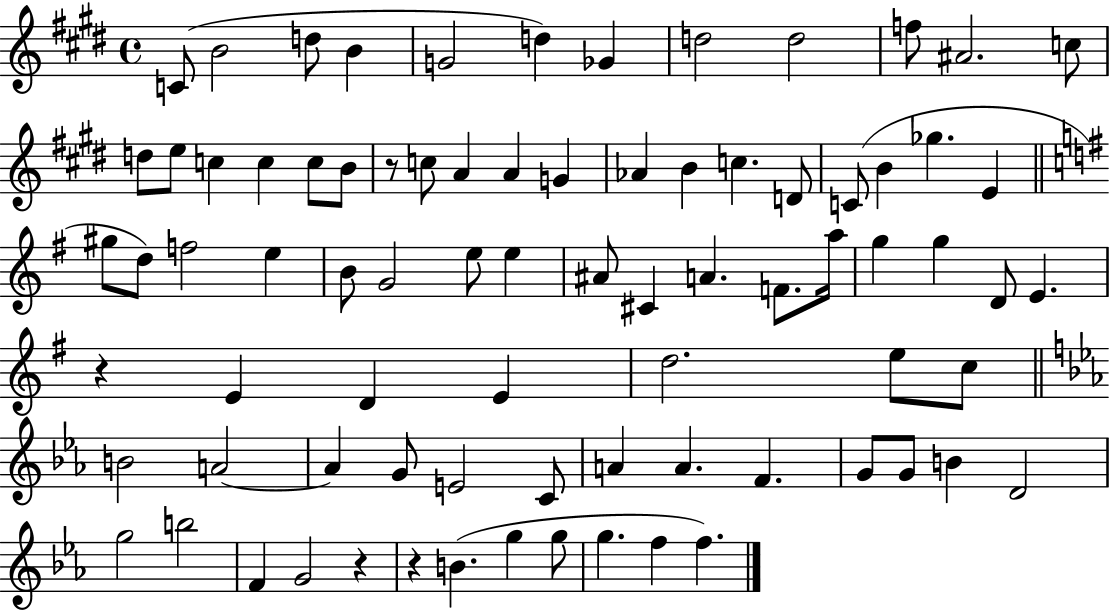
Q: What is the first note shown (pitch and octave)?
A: C4